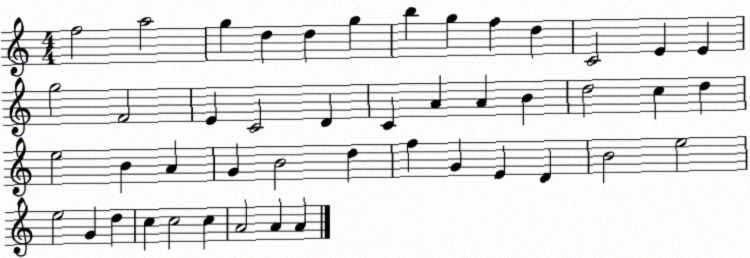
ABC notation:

X:1
T:
M:4/4
L:1/8
K:C
f4 a4 | g2 d2 d2 g2 | b2 g2 f2 d2 | C4 E2 E2 |
g4 F4 | E2 C4 D2 | C2 A2 A2 B2 | d4 c2 d2 |
e4 B2 A2 | G2 B4 d2 | f2 G2 E2 D2 | B4 e4 |
e4 G2 d2 | c2 c4 c2 | A4 A2 A2 |]